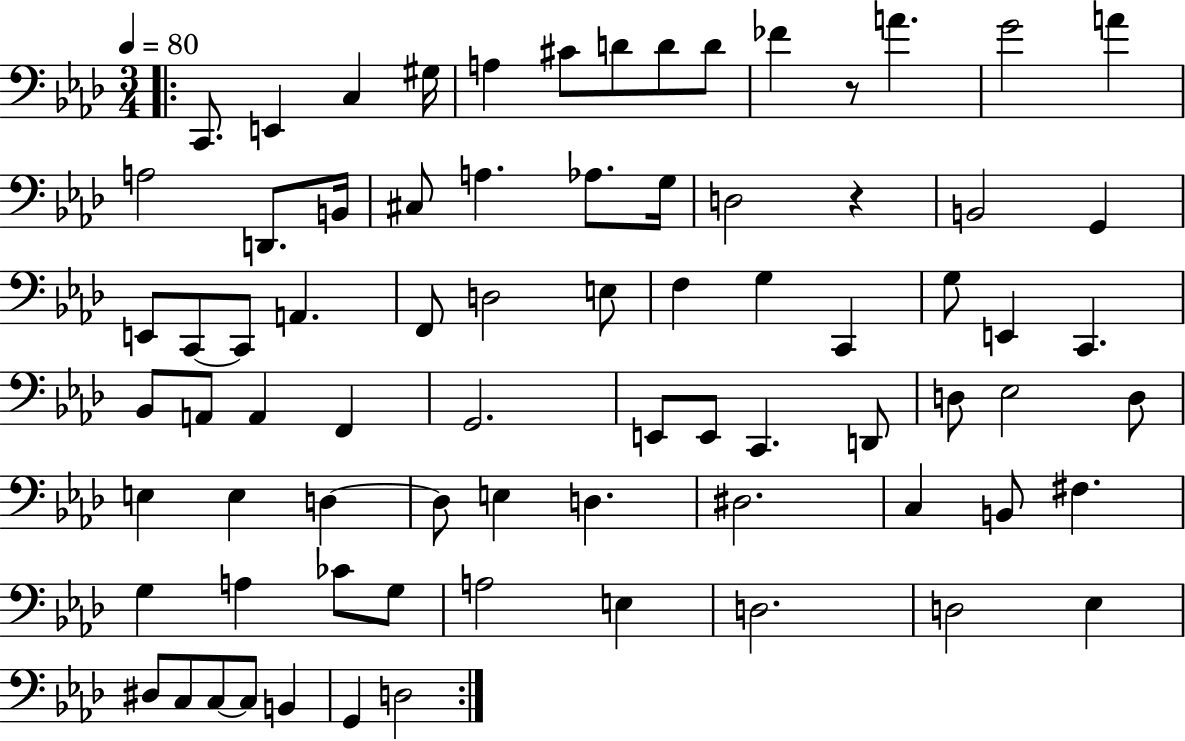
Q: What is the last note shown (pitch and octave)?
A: D3